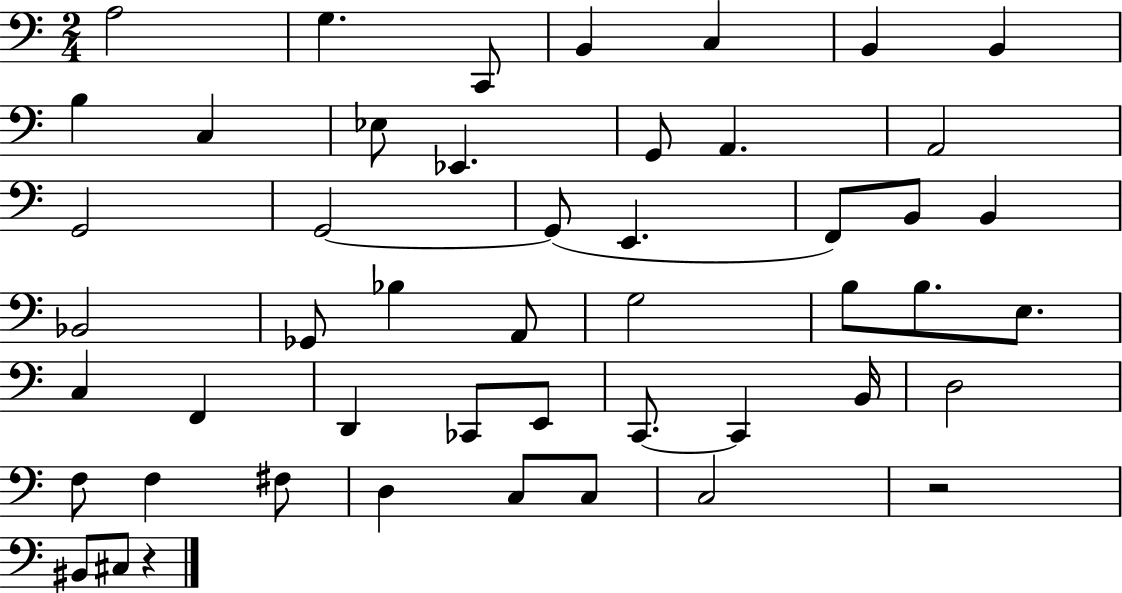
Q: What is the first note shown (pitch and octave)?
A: A3